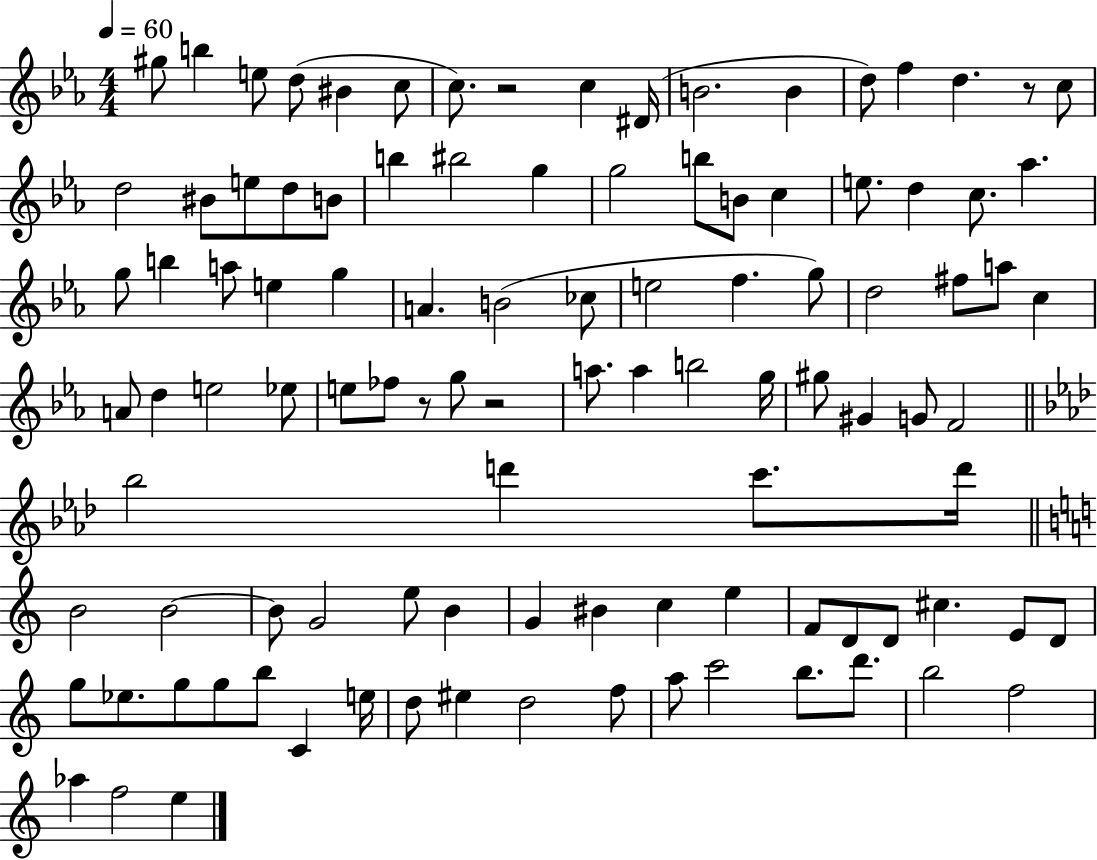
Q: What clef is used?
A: treble